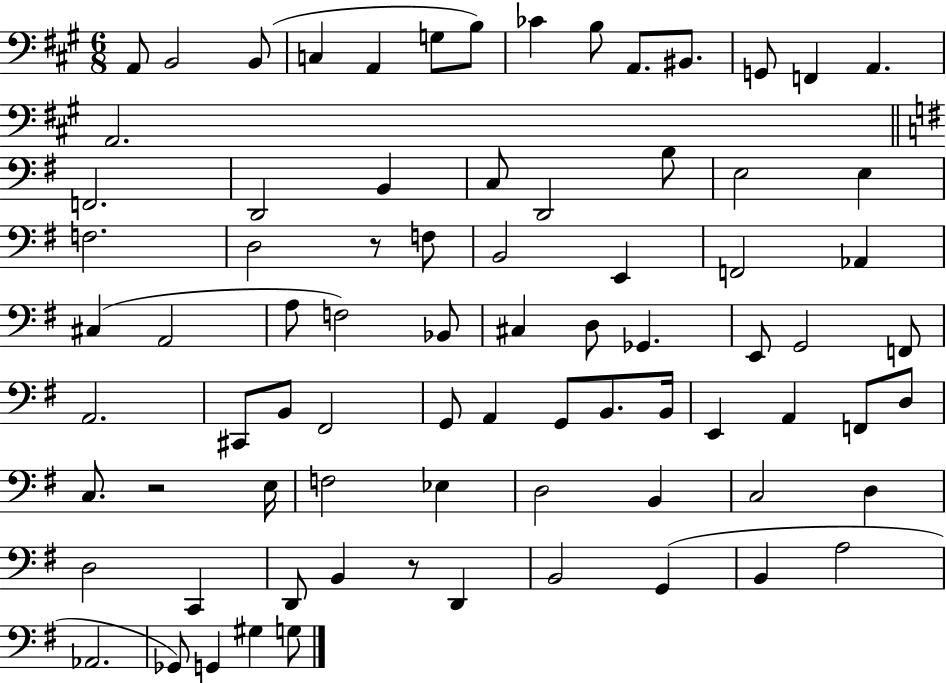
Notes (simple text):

A2/e B2/h B2/e C3/q A2/q G3/e B3/e Cb4/q B3/e A2/e. B#2/e. G2/e F2/q A2/q. A2/h. F2/h. D2/h B2/q C3/e D2/h B3/e E3/h E3/q F3/h. D3/h R/e F3/e B2/h E2/q F2/h Ab2/q C#3/q A2/h A3/e F3/h Bb2/e C#3/q D3/e Gb2/q. E2/e G2/h F2/e A2/h. C#2/e B2/e F#2/h G2/e A2/q G2/e B2/e. B2/s E2/q A2/q F2/e D3/e C3/e. R/h E3/s F3/h Eb3/q D3/h B2/q C3/h D3/q D3/h C2/q D2/e B2/q R/e D2/q B2/h G2/q B2/q A3/h Ab2/h. Gb2/e G2/q G#3/q G3/e